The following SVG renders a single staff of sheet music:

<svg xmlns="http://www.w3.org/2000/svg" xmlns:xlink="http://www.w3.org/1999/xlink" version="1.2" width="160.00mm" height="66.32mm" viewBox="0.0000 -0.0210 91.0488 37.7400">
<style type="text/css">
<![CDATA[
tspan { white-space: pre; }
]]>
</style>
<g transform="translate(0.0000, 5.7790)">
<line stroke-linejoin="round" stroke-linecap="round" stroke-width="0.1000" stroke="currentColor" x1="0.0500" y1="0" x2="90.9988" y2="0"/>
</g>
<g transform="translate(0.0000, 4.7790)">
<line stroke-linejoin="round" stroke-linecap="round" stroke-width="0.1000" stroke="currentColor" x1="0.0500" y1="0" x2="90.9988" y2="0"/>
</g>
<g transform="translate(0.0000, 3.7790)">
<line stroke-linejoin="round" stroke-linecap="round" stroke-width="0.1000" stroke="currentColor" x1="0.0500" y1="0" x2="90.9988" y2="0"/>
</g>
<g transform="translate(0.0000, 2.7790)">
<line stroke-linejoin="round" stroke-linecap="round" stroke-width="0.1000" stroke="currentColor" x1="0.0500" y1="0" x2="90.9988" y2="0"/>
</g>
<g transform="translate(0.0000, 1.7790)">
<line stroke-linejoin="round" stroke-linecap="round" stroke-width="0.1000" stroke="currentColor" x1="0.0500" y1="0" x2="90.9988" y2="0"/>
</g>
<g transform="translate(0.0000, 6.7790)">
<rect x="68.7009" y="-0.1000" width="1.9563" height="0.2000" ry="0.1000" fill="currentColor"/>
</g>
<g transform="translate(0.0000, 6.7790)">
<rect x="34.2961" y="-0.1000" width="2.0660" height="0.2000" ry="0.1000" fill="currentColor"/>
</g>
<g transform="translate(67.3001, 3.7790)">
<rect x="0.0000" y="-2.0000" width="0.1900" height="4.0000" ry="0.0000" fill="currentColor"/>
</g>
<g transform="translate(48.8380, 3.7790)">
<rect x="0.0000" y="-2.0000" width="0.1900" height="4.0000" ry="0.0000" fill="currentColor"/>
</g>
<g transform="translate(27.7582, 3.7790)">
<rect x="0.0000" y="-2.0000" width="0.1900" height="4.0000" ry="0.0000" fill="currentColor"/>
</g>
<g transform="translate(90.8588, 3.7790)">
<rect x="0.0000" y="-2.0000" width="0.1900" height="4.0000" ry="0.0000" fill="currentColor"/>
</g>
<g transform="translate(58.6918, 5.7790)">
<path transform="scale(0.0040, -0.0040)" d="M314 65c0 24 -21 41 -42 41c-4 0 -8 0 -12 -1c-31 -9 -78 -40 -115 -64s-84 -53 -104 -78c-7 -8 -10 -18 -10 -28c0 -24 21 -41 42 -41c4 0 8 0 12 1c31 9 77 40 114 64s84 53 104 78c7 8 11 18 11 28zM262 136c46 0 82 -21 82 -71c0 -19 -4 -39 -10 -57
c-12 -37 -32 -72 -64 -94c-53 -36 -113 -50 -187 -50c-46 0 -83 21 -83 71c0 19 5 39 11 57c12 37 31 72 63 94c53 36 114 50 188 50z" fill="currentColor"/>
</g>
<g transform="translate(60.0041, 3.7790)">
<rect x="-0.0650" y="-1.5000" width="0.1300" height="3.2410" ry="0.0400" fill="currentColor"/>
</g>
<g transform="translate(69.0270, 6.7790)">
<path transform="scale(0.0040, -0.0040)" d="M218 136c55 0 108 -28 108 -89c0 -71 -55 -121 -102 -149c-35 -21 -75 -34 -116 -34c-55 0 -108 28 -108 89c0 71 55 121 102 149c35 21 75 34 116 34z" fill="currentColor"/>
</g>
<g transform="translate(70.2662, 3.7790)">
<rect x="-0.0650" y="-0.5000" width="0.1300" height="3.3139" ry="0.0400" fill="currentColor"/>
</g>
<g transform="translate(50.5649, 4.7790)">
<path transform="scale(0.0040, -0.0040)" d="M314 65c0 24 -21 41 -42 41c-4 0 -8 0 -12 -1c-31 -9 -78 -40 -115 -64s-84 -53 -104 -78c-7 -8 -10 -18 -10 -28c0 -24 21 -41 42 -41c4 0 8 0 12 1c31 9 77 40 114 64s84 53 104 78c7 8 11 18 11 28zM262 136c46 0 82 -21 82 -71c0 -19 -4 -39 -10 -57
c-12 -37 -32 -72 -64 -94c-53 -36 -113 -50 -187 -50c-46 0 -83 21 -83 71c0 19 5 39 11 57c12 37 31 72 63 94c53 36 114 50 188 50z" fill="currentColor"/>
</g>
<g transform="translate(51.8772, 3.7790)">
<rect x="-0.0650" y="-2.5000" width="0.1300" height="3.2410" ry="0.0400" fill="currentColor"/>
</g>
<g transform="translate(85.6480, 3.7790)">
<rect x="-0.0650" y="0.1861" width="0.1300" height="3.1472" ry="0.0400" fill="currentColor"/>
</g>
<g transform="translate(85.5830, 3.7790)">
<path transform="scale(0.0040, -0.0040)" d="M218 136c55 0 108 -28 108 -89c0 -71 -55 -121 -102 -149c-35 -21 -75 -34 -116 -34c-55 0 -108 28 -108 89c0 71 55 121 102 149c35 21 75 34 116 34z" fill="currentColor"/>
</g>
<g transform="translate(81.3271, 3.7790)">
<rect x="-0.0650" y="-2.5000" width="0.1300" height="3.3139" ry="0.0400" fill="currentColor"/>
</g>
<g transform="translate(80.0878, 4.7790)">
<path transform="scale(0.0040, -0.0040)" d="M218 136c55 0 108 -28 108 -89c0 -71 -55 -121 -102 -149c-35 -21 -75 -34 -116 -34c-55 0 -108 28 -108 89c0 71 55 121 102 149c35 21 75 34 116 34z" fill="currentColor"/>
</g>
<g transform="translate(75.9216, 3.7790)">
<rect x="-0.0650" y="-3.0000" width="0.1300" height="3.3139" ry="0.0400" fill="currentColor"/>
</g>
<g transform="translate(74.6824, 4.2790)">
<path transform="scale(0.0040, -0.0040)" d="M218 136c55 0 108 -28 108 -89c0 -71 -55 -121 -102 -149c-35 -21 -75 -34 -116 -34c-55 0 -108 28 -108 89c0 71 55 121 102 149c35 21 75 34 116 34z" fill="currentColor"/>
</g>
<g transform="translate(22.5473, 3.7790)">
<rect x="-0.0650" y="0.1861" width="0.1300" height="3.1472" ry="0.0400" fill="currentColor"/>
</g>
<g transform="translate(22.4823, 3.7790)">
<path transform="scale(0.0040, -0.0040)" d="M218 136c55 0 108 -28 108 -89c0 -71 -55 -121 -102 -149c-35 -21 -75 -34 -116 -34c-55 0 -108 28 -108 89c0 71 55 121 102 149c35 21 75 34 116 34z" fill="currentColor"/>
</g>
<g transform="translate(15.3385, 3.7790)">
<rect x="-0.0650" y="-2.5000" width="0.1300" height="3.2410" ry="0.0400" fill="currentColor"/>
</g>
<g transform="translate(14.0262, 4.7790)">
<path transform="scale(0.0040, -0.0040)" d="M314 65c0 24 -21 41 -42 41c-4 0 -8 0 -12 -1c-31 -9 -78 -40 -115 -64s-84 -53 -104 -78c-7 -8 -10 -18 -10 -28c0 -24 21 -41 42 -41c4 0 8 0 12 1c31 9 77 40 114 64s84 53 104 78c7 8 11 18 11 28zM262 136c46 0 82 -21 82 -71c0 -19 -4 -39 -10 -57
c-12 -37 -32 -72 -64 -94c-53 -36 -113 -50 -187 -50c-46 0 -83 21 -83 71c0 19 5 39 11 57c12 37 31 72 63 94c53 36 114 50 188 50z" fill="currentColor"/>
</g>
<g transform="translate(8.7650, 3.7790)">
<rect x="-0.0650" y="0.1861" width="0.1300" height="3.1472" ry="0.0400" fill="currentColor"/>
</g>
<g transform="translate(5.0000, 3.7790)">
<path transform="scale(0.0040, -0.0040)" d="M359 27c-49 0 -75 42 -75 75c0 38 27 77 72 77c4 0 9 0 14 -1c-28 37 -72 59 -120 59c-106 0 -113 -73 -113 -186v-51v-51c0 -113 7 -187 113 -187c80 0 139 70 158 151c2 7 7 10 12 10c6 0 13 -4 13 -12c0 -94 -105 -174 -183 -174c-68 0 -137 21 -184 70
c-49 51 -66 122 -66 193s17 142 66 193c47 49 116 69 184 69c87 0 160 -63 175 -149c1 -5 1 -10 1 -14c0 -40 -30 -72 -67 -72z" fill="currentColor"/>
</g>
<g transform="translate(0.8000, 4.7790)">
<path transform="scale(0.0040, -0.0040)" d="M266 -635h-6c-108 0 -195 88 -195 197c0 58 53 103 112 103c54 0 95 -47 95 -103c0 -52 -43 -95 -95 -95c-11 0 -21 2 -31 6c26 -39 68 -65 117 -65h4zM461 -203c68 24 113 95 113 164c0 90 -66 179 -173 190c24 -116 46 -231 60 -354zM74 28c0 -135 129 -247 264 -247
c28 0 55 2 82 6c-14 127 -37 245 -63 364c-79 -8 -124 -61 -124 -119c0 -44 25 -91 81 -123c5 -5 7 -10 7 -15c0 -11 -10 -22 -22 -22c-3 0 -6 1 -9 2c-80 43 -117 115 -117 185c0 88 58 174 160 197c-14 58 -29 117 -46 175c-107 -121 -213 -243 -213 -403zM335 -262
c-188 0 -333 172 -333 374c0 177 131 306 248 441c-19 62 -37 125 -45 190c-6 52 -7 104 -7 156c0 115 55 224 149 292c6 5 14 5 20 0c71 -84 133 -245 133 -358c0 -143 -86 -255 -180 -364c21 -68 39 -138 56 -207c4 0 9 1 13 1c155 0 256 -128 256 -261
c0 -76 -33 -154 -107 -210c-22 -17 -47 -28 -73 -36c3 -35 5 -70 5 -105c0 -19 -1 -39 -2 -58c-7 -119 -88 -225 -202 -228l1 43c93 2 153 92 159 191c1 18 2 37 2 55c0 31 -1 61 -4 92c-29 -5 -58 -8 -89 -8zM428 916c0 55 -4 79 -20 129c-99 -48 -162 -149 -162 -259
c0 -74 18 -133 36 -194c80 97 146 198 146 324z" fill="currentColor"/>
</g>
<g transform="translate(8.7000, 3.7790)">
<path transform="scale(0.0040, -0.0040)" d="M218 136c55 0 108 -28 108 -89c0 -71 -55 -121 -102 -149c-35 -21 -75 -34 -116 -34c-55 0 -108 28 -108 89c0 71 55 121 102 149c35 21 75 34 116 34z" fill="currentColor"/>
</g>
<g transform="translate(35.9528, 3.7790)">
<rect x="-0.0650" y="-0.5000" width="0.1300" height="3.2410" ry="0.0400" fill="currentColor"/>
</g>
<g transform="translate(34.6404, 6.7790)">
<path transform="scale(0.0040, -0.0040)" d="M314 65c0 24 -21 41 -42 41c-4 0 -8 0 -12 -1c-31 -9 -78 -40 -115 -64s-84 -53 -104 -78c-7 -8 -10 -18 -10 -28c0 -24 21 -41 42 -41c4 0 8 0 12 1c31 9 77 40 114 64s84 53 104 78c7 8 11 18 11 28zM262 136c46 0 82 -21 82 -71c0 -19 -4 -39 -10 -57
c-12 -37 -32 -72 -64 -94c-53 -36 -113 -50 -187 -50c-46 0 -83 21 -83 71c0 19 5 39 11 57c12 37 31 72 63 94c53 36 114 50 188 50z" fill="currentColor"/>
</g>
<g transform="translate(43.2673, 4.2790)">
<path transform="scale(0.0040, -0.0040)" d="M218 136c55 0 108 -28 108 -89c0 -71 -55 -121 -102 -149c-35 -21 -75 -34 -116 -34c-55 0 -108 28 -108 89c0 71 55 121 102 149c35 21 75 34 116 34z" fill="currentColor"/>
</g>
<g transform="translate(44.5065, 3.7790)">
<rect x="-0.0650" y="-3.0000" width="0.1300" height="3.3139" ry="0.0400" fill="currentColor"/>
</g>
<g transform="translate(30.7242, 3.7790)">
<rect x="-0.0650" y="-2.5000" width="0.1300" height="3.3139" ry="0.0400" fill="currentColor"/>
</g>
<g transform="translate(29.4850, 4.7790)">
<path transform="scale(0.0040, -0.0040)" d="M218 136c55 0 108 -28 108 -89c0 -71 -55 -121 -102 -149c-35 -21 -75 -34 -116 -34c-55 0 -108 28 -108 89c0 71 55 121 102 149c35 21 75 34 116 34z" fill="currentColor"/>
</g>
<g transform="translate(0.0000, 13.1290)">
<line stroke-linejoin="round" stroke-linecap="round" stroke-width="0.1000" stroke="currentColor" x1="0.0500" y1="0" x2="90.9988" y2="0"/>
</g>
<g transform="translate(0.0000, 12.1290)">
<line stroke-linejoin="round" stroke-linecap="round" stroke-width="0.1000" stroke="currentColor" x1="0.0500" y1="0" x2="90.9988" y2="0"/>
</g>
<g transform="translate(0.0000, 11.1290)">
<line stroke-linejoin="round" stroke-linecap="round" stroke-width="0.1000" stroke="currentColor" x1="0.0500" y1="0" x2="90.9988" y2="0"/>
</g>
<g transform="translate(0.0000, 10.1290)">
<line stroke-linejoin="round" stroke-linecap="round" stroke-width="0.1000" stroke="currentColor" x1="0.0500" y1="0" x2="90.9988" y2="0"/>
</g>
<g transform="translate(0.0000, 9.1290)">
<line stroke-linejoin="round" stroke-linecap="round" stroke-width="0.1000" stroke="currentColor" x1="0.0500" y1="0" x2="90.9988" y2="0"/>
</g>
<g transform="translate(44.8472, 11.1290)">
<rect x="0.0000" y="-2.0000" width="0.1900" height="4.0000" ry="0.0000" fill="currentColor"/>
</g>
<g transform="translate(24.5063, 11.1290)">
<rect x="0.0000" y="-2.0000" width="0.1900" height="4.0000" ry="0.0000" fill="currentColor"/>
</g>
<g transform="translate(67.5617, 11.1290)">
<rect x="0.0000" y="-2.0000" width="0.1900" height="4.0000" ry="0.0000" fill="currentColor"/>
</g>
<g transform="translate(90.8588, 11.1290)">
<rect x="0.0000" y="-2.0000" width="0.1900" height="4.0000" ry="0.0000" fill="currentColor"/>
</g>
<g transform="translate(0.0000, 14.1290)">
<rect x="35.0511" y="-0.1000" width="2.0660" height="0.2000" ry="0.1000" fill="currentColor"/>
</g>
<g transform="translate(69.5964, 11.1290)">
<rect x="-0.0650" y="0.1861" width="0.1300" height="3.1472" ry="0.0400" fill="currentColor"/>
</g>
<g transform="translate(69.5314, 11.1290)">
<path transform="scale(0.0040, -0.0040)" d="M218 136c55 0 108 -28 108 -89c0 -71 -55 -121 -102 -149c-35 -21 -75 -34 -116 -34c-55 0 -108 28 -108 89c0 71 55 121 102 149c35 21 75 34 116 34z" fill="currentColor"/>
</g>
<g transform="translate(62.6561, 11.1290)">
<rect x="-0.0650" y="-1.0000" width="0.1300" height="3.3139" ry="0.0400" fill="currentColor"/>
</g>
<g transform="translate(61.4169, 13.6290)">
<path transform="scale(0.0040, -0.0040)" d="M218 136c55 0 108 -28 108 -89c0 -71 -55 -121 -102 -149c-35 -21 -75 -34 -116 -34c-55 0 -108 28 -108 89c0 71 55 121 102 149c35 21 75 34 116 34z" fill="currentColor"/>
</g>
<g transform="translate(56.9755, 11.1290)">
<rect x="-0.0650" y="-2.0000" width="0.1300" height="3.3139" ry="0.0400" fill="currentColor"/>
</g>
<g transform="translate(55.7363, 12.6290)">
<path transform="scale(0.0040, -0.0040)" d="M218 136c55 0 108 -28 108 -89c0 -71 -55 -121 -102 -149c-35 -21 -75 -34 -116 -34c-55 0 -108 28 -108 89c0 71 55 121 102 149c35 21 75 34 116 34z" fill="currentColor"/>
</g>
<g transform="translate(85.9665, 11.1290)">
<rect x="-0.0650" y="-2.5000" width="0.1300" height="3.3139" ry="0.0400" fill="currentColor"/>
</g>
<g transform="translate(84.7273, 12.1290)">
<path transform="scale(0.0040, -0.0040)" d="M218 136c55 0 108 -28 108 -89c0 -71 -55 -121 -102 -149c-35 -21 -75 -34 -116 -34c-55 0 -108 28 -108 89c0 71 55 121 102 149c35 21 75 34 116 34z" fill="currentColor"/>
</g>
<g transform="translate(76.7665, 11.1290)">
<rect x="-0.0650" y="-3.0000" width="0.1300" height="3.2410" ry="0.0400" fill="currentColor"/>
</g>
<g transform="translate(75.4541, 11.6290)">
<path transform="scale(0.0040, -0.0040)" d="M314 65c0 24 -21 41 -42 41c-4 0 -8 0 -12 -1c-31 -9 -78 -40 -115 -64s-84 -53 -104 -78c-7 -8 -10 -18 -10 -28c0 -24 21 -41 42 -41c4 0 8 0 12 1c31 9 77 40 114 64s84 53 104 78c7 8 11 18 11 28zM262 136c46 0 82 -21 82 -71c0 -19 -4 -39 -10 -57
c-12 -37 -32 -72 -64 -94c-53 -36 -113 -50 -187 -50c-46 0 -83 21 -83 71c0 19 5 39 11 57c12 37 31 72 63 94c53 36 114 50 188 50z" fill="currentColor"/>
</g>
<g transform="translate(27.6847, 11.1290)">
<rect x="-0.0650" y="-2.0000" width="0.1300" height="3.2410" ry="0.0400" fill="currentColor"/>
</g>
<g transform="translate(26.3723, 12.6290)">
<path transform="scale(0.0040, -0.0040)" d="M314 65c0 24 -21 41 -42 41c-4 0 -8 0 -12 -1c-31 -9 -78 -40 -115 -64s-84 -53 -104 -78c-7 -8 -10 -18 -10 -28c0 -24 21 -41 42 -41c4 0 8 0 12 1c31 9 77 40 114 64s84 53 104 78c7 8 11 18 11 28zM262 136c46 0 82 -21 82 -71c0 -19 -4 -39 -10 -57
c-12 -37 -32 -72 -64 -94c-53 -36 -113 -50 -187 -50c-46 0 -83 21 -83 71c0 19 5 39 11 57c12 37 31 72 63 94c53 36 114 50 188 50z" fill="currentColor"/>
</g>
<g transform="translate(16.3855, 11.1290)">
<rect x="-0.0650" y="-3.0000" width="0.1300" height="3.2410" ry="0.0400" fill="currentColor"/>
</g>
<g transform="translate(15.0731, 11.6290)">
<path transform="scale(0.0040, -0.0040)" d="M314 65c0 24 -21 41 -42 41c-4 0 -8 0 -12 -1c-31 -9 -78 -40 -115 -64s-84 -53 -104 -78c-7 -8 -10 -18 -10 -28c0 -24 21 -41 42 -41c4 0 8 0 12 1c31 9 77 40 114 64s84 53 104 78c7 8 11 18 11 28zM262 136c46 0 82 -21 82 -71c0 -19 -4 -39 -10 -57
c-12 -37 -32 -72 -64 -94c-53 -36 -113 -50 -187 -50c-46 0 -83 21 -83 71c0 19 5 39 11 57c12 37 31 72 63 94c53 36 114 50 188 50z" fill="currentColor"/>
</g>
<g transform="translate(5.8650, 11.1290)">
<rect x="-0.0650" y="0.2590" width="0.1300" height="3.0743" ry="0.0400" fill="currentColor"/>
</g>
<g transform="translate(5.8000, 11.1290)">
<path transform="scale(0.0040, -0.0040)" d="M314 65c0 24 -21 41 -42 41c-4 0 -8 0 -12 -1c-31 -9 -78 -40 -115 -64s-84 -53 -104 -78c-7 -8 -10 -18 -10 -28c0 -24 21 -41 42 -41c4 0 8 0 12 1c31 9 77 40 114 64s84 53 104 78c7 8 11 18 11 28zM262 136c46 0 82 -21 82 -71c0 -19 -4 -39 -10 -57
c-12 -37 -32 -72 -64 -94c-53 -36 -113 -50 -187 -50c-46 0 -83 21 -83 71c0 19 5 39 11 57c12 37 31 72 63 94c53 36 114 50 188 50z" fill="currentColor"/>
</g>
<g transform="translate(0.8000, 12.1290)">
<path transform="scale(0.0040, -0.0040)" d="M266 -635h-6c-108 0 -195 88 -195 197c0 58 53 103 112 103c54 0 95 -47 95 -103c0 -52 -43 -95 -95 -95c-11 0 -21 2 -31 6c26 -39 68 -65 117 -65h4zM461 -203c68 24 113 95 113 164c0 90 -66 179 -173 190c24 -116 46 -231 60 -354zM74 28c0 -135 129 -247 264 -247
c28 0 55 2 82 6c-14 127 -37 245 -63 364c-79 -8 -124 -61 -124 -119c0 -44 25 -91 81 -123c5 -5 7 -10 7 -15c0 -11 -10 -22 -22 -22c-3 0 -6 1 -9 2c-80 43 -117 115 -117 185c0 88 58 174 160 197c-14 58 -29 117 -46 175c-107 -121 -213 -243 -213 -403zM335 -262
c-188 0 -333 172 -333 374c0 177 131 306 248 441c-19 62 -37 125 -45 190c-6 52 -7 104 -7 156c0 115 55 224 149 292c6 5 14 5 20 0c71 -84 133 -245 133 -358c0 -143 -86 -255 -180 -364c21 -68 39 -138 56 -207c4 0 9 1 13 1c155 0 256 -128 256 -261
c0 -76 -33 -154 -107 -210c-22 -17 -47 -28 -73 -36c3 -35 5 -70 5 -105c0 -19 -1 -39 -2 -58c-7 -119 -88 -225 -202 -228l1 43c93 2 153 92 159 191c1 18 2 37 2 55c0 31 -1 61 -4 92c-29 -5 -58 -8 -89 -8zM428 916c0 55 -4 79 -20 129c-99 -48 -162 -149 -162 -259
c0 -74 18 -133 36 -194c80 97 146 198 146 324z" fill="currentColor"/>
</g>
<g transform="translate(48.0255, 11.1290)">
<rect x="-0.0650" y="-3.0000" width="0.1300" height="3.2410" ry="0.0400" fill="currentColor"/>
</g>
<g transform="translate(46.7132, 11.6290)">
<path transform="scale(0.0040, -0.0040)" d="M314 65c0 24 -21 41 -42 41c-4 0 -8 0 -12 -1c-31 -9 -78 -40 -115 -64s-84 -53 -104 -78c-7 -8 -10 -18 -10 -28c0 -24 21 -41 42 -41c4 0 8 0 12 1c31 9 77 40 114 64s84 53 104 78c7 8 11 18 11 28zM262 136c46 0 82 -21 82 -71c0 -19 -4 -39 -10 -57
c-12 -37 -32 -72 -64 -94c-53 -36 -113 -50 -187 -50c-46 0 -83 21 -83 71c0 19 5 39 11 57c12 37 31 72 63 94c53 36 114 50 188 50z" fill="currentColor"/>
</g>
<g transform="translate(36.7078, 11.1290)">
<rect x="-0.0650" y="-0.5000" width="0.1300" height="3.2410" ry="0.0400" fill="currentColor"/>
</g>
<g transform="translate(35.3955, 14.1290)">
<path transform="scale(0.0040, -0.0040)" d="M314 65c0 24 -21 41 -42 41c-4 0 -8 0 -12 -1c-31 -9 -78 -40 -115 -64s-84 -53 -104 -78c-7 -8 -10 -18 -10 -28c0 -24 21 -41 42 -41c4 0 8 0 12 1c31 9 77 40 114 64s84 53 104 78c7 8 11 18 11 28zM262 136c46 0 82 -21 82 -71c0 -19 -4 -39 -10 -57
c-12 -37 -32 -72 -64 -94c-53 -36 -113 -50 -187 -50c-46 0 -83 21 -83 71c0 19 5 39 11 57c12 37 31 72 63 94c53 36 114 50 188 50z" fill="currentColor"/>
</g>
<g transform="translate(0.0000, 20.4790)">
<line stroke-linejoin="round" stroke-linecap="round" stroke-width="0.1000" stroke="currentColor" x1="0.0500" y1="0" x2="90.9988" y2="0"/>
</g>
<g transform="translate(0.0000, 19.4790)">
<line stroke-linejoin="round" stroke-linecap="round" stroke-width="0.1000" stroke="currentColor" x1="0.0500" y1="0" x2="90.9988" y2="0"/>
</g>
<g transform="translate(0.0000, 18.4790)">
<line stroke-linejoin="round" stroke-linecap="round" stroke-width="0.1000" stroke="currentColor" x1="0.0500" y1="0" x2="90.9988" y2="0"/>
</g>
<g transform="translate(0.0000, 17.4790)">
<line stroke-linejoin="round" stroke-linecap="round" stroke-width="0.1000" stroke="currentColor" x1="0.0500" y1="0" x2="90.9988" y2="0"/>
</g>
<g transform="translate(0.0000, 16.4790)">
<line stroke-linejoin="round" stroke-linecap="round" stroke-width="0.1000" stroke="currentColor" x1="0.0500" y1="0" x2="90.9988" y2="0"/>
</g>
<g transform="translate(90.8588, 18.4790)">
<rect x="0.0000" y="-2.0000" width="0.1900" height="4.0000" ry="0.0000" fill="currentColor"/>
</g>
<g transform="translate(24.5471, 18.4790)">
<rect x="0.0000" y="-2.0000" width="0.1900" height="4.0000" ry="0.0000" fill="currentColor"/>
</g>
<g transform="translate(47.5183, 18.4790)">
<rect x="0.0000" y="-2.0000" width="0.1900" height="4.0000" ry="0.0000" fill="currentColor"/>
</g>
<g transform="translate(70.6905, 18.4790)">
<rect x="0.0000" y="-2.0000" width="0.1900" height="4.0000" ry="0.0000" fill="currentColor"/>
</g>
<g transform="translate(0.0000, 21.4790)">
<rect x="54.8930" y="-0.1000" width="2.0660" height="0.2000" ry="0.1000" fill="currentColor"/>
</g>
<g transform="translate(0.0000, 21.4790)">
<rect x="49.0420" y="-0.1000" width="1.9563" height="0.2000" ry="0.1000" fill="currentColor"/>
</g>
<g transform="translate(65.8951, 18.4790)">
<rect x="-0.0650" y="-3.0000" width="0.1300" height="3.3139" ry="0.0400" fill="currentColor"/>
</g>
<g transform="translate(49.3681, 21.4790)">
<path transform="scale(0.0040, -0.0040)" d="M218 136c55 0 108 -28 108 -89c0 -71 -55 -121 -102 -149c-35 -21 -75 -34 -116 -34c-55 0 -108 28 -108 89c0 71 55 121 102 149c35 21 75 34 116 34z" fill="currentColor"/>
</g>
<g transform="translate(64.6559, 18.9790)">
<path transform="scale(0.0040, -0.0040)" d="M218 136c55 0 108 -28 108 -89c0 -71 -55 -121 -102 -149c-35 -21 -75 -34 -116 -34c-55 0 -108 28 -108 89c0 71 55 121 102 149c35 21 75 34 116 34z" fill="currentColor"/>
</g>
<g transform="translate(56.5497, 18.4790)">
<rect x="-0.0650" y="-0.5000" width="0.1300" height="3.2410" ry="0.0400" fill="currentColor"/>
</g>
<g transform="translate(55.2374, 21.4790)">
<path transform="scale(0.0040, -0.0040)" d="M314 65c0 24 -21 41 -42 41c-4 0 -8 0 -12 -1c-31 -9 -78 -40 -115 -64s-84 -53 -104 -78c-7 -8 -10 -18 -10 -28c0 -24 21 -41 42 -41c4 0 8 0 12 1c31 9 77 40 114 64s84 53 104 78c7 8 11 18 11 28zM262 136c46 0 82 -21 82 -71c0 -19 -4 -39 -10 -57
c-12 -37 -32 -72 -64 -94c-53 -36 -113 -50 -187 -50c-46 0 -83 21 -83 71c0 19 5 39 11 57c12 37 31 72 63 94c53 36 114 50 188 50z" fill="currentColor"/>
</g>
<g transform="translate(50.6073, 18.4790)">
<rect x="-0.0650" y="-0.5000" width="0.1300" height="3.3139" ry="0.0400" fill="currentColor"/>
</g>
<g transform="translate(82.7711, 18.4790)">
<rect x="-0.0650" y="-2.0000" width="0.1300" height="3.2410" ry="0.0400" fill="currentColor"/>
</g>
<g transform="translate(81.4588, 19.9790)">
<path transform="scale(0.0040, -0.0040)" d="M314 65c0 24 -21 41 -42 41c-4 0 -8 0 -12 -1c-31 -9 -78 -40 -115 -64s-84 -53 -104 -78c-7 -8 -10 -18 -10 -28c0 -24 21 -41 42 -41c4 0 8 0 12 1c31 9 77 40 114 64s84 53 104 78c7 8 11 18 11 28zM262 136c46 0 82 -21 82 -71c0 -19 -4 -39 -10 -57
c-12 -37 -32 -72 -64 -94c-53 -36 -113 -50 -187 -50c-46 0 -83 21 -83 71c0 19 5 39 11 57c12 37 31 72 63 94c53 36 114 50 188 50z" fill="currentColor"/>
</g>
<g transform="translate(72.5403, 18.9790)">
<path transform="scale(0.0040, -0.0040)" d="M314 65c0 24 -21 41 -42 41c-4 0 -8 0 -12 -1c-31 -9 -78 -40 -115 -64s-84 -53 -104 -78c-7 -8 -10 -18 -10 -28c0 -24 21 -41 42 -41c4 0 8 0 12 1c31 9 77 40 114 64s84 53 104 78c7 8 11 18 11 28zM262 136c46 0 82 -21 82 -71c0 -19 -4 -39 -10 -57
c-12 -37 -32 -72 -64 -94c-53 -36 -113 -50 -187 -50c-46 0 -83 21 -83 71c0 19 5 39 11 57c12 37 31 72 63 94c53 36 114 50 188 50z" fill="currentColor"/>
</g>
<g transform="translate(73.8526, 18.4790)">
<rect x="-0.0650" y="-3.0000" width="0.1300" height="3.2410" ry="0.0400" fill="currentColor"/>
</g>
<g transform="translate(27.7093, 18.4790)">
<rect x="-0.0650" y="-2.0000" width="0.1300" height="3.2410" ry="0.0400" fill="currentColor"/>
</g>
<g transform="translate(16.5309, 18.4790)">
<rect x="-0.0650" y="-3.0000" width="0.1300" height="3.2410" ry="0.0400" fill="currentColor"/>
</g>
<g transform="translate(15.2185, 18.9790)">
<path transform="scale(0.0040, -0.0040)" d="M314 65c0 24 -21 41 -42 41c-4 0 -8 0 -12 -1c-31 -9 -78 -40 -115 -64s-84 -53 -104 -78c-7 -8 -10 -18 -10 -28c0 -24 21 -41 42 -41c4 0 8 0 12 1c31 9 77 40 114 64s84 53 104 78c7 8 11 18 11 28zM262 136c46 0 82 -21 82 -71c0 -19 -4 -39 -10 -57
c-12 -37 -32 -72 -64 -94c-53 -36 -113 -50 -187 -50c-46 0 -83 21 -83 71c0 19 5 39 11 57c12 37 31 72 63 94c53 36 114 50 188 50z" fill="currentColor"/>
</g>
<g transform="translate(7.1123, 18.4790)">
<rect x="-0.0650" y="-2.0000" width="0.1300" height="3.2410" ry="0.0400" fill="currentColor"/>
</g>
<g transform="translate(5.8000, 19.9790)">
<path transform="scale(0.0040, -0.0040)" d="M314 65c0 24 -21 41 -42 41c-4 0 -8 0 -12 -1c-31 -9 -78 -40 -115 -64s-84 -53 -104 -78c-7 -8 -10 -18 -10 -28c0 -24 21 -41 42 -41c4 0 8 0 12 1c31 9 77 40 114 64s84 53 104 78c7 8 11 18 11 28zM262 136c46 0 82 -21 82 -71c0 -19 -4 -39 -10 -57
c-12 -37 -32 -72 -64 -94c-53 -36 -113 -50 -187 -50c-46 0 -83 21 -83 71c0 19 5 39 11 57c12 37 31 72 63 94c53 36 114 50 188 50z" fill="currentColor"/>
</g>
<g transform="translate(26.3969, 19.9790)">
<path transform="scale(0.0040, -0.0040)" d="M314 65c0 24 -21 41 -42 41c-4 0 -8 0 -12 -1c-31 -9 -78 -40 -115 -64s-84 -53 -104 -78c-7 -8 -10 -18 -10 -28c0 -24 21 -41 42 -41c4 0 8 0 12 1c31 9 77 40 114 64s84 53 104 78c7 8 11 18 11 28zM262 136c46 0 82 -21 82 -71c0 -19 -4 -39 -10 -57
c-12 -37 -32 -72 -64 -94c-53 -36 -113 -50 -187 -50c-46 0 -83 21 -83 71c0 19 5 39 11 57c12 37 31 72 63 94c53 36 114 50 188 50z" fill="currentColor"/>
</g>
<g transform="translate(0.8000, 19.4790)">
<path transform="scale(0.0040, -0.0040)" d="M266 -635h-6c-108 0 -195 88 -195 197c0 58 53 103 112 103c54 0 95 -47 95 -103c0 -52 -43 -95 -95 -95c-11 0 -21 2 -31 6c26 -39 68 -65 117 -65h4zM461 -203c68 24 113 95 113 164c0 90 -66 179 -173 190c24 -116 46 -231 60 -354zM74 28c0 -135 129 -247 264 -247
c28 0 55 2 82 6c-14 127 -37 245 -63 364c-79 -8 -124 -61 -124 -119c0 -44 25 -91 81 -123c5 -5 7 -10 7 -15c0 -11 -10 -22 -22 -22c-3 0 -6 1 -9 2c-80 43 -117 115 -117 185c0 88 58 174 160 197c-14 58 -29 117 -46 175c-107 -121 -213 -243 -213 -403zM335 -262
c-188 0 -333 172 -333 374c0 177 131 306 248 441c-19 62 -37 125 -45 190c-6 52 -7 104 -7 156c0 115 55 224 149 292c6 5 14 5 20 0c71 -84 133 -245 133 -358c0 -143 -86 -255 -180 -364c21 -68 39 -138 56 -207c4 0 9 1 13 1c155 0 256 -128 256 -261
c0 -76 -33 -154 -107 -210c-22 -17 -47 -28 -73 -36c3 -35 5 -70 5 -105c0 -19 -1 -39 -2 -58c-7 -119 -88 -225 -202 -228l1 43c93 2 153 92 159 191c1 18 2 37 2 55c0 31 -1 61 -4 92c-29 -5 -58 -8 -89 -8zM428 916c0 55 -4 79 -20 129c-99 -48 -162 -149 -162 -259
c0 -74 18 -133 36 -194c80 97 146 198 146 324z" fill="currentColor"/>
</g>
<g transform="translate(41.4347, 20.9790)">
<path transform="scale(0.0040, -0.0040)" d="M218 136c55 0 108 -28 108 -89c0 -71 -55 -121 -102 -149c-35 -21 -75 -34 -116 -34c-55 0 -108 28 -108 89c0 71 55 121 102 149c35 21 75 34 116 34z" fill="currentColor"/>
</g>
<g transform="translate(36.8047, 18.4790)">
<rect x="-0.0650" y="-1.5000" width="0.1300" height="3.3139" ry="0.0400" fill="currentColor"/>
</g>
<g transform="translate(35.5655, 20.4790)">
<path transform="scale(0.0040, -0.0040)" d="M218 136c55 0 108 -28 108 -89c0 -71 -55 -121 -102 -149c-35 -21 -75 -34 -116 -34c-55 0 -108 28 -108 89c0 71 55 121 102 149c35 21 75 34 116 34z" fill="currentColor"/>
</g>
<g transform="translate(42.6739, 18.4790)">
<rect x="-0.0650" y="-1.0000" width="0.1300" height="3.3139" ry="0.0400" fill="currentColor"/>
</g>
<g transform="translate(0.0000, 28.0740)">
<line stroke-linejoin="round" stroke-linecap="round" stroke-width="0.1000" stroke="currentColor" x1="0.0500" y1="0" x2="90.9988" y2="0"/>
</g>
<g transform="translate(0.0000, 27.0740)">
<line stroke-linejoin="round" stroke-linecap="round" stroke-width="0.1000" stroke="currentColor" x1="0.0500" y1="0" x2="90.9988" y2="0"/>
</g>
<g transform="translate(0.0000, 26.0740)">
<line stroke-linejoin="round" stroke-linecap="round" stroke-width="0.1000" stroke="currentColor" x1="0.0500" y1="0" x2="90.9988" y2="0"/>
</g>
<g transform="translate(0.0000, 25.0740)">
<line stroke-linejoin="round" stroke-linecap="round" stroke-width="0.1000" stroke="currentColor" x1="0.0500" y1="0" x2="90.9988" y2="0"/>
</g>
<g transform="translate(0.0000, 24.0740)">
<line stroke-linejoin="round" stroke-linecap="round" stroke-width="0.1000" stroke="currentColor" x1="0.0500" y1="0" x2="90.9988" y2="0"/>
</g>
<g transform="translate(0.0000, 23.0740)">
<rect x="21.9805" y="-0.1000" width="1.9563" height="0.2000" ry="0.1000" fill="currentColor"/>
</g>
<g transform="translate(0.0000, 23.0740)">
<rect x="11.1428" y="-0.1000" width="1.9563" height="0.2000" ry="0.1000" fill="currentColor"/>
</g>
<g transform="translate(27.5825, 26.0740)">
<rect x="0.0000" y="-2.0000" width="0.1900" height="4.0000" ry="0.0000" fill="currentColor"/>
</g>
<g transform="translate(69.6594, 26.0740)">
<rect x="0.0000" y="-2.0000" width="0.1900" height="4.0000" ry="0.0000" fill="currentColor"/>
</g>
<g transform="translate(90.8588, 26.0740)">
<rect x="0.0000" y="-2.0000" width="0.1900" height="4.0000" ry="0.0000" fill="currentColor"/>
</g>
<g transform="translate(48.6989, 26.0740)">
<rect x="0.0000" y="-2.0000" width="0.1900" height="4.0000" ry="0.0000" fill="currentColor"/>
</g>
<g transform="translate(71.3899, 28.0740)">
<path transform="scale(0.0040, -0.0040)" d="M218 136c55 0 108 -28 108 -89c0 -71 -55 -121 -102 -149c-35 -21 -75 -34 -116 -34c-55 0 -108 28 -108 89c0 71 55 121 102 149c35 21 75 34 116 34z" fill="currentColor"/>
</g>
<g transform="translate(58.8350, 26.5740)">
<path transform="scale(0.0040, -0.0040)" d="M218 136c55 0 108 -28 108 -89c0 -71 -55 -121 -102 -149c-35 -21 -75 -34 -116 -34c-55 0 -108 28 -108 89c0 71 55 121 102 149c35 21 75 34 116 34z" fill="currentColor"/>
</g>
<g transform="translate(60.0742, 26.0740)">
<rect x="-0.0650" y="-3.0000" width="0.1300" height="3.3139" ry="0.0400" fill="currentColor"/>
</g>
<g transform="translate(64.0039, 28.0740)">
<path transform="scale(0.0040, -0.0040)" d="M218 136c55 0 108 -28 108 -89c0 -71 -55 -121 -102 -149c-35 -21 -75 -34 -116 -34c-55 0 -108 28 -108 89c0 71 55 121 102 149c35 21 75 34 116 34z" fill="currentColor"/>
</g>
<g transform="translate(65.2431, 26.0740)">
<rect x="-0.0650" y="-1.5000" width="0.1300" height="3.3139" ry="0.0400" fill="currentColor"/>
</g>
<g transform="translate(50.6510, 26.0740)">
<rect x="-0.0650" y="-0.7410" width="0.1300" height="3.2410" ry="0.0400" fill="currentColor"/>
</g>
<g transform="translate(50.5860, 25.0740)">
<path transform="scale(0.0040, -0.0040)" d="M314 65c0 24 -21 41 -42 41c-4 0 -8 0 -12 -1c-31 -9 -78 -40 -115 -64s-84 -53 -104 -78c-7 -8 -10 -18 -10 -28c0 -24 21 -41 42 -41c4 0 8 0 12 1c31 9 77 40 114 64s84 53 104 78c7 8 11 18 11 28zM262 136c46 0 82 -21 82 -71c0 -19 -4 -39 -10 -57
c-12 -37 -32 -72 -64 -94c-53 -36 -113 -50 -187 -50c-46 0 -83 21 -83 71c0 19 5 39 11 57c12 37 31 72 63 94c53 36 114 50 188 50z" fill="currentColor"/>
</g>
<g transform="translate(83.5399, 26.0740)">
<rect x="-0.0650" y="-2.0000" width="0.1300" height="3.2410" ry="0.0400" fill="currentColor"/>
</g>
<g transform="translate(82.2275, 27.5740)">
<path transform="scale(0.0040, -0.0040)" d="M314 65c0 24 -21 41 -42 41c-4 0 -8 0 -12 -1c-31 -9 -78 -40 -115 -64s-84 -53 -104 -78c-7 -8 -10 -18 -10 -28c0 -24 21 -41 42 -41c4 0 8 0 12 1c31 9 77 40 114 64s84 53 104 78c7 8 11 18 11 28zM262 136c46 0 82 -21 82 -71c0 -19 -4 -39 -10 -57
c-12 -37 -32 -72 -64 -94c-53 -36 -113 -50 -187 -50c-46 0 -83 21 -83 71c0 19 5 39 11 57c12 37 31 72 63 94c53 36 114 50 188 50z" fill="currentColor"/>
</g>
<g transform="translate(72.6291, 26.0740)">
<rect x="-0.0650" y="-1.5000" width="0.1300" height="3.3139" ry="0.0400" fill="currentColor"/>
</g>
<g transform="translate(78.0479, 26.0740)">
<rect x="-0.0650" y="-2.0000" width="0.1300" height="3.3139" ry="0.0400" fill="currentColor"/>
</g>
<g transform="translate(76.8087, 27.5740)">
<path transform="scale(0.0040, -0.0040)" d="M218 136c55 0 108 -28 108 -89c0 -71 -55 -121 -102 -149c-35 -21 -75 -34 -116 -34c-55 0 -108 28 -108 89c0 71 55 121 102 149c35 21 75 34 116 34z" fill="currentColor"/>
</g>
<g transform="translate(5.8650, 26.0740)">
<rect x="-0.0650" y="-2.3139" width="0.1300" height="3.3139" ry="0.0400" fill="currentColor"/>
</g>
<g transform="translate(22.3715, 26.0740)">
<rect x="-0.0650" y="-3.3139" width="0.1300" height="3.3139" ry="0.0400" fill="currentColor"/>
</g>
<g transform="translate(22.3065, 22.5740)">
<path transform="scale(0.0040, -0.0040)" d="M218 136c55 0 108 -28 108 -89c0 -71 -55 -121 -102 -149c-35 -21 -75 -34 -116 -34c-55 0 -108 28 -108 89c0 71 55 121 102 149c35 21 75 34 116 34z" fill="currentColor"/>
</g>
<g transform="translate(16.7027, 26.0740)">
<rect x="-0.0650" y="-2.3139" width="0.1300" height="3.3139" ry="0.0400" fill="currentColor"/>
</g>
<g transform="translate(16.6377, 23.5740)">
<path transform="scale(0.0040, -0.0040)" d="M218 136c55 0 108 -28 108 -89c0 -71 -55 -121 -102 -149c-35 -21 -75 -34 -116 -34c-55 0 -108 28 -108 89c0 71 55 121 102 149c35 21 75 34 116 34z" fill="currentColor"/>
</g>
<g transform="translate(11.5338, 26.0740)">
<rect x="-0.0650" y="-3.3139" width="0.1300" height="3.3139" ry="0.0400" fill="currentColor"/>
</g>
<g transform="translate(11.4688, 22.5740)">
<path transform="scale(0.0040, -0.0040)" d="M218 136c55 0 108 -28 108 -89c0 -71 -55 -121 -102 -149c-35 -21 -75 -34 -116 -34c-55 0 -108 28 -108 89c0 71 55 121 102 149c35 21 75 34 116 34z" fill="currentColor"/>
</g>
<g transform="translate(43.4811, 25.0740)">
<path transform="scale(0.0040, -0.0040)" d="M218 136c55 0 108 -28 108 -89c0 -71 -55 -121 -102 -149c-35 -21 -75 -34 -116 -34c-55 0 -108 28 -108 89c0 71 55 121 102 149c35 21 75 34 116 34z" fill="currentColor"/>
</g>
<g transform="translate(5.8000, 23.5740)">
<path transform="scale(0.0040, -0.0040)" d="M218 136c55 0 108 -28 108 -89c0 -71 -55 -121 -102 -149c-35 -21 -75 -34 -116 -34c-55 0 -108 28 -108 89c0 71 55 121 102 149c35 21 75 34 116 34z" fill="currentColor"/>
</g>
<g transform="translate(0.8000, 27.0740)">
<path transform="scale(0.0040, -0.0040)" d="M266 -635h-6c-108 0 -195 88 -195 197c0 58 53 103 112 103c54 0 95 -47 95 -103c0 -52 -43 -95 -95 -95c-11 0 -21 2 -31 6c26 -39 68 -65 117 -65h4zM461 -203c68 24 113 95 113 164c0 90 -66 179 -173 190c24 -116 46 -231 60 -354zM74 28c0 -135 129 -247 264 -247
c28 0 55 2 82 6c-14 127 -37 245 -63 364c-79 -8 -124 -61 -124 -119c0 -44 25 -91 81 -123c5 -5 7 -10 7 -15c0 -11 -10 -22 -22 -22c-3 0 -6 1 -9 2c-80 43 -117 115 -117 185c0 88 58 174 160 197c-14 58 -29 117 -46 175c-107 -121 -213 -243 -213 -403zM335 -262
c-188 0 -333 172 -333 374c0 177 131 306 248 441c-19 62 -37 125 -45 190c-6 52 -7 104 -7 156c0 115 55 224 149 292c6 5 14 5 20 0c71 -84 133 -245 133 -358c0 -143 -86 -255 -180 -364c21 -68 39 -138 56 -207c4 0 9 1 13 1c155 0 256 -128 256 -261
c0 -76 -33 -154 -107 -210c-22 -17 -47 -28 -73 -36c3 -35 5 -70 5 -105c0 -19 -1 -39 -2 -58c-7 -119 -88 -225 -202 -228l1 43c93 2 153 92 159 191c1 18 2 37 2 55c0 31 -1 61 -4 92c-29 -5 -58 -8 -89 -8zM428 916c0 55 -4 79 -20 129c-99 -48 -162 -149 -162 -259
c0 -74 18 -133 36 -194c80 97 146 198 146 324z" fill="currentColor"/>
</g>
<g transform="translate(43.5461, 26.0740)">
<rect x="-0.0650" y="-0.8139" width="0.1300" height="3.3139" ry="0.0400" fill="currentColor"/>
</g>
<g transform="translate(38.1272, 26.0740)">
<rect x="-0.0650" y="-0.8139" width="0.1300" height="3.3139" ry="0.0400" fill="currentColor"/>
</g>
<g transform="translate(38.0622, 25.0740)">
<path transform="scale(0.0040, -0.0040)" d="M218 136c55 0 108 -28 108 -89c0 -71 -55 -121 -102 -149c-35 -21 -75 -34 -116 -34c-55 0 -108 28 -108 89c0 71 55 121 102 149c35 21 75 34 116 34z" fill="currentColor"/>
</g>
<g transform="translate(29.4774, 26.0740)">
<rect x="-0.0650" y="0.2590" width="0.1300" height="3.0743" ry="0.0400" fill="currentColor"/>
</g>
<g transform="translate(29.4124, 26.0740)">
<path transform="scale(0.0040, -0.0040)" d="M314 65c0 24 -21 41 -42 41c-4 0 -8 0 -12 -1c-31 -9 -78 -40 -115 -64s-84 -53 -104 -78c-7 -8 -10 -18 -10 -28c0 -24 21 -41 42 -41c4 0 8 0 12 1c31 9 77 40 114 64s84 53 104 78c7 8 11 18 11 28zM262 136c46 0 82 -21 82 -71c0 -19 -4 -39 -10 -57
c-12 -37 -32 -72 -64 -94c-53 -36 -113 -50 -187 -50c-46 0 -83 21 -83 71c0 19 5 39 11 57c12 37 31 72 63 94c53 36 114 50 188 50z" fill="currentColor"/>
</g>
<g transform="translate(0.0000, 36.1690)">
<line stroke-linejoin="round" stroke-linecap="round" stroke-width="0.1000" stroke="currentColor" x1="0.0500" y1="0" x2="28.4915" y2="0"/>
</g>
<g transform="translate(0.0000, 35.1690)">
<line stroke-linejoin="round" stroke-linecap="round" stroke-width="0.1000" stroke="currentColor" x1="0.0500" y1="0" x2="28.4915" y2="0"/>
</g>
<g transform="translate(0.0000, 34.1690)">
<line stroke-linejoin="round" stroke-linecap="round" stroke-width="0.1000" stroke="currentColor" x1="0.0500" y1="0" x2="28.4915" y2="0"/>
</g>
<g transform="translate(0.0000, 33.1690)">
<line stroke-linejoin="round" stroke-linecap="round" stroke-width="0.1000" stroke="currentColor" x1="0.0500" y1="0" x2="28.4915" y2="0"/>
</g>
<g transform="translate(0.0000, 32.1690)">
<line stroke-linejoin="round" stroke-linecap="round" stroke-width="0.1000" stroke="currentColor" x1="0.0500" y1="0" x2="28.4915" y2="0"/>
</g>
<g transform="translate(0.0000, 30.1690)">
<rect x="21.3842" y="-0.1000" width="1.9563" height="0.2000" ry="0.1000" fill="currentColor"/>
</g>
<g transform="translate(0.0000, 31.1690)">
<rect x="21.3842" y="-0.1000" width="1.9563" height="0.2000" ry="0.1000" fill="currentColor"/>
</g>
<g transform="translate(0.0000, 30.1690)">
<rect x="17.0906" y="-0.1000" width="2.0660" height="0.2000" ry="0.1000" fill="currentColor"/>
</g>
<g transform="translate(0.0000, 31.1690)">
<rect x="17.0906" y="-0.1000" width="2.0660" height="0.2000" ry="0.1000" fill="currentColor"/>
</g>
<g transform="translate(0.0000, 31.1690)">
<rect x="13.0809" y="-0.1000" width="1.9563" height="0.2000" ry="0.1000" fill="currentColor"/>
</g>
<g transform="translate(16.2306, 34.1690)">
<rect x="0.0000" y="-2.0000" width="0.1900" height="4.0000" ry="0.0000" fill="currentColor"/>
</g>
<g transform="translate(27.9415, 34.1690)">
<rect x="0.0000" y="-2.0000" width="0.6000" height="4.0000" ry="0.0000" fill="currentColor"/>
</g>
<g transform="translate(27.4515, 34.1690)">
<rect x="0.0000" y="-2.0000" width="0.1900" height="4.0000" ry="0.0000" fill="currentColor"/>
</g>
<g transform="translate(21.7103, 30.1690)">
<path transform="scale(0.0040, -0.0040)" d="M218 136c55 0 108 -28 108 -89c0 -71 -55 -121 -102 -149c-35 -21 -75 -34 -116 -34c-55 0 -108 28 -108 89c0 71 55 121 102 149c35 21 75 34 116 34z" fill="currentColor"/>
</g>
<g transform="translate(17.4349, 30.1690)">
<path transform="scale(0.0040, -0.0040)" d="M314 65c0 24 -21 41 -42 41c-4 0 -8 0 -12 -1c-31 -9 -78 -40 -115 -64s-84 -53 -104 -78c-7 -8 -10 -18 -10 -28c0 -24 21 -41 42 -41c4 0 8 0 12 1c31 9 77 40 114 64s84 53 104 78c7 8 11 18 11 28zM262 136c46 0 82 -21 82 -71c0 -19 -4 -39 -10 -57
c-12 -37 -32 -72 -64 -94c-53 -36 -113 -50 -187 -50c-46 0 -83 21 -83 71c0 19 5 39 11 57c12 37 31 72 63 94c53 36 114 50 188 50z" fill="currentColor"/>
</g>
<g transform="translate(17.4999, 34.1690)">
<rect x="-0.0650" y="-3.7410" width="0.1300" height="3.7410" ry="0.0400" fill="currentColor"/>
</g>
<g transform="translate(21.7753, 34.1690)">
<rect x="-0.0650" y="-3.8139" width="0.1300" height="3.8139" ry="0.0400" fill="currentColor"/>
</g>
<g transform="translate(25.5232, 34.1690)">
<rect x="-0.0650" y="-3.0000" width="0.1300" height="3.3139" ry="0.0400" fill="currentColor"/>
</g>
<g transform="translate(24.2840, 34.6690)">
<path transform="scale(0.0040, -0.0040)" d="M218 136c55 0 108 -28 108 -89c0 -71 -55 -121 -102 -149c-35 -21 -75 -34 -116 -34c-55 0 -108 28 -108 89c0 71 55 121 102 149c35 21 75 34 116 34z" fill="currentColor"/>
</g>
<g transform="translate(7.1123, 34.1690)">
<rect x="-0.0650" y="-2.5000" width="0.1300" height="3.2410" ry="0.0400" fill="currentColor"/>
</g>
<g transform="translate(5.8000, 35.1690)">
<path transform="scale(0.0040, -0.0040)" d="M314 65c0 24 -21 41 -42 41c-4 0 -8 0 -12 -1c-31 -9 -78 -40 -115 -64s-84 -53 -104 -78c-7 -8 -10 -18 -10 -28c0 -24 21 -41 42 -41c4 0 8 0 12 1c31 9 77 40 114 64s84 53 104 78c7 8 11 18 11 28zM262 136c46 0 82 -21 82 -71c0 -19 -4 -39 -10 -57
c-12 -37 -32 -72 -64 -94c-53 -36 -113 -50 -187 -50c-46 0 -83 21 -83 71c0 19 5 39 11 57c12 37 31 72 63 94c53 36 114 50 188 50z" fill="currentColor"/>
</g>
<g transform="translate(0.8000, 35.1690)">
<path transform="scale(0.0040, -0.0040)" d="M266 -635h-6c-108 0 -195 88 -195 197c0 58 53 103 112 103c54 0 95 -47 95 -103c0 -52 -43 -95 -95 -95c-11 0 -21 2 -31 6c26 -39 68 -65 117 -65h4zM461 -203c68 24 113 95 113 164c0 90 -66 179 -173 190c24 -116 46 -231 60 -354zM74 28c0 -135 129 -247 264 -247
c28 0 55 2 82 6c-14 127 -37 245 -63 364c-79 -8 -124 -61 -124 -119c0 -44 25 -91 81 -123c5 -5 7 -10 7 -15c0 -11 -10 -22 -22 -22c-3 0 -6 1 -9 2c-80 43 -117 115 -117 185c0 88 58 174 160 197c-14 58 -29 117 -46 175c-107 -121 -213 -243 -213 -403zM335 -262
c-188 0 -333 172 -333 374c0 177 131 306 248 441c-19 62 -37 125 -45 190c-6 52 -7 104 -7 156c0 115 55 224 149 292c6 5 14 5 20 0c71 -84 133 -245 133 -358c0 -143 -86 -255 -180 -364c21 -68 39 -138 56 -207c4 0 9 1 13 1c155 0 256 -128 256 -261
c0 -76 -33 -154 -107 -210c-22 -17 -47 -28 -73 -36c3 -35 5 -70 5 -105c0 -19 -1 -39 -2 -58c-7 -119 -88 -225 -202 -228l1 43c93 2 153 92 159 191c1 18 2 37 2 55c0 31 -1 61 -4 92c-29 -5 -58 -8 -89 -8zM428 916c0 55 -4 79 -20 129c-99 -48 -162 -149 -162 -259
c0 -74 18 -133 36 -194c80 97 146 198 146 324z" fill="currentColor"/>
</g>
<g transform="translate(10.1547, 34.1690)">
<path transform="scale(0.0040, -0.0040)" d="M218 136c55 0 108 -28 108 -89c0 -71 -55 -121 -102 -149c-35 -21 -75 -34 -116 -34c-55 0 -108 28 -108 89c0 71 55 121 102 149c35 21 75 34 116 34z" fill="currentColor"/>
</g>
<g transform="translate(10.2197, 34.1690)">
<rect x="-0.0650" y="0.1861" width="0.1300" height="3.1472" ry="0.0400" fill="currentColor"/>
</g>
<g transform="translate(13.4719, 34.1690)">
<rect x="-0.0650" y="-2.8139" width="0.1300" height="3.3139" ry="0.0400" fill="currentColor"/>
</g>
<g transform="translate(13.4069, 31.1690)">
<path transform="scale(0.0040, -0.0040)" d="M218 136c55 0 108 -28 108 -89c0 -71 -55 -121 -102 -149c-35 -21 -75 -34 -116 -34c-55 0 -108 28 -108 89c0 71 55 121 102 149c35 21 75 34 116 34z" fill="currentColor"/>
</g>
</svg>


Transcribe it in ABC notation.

X:1
T:
M:C
L:1/8
K:C
B2 G4 B2 | G2 C4 A2 | G4 E4 | C2 A2 G2 B2 |
B4 A4 | F4 C4 | A4 F2 D2 | B2 A4 G2 |
F4 A4 | F4 E2 D2 | C2 C4 A2 | A4 F4 |
g2 b2 g2 b2 | B4 d2 d2 | d4 A2 E2 | E2 F2 F4 |
G4 B2 a2 | c'4 c'2 A2 |]